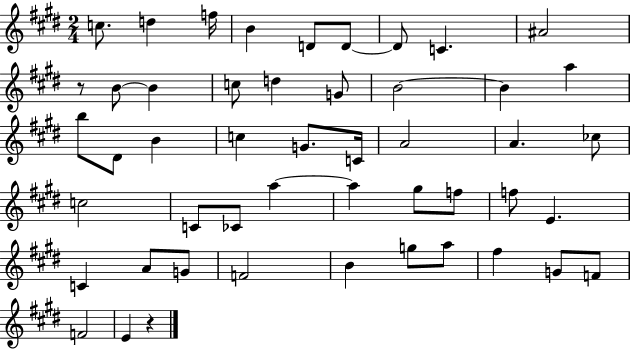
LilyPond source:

{
  \clef treble
  \numericTimeSignature
  \time 2/4
  \key e \major
  c''8. d''4 f''16 | b'4 d'8 d'8~ | d'8 c'4. | ais'2 | \break r8 b'8~ b'4 | c''8 d''4 g'8 | b'2~ | b'4 a''4 | \break b''8 dis'8 b'4 | c''4 g'8. c'16 | a'2 | a'4. ces''8 | \break c''2 | c'8 ces'8 a''4~ | a''4 gis''8 f''8 | f''8 e'4. | \break c'4 a'8 g'8 | f'2 | b'4 g''8 a''8 | fis''4 g'8 f'8 | \break f'2 | e'4 r4 | \bar "|."
}